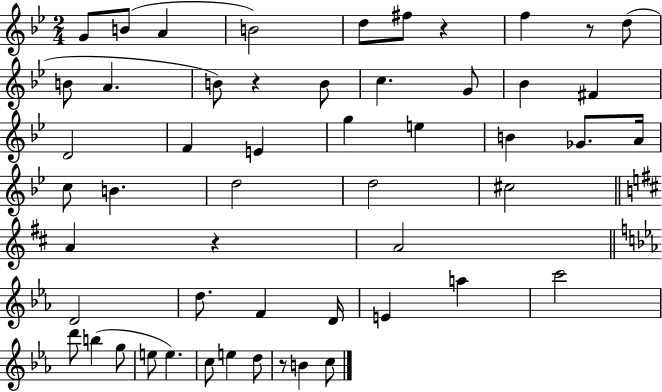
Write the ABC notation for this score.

X:1
T:
M:2/4
L:1/8
K:Bb
G (=B A2 | =B4) | d ^f z2 | f2 z (d |
=B A3 | =B) z2 =B | c3 G | B2 ^F2 |
D4 | F2 =E2 | g2 =e2 | =B2 _G3/2 A/2 |
c =B3 | d4 | d4 | ^c4 ||
K:Bm
A2 z2 | A4 ||
K:Cm
D4 | d3/2 F2 D/2 | =E2 =a2 | c'4 |
d' (=b2 g | =e =e3) | c =e2 d | z =B2 c |]